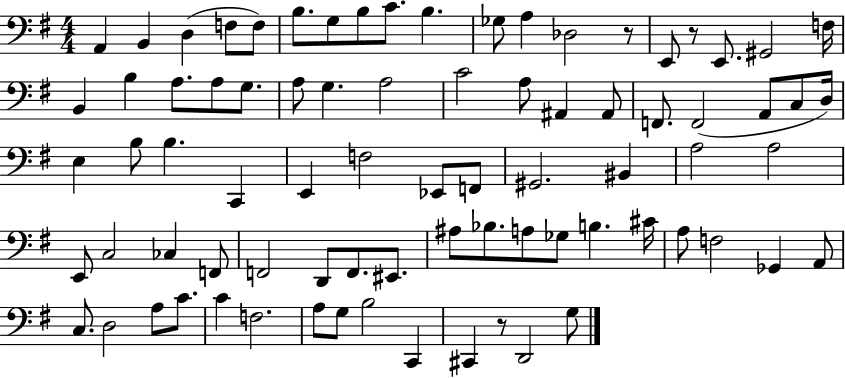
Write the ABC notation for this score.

X:1
T:
M:4/4
L:1/8
K:G clef=bass
A,,2 B,,2 (D,2 =F, =F,) | B,3/2 G, B, C3/2 B,3 | _G, A,2 _D,4 z | E,, z E,,3/2 ^G,,4 =F,/2 |
B,,2 B,2 A,3/2 A, G,3/2 | A, G,3 A,4 | C4 A, ^A,,2 ^A,, | =F,,3/2 (=F,,4 A,, C, D,/2) |
E,2 B, B,3 C,,2 | E,,2 =F,4 _E,, =F,, | ^G,,6 ^B,,2 | A,4 A,4 |
E,, C,4 _C,2 =F,, | =F,,4 D,, =F,,3/2 ^E,,3/2 | ^A, _B,3/2 =A, _G, =B,3 ^C/2 | A, =F,4 _G,,2 A,, |
C,3/2 D,4 A, C3/2 | C2 =F,6 | A, G, B,4 C,,2 | ^C,,2 z D,,4 G, |]